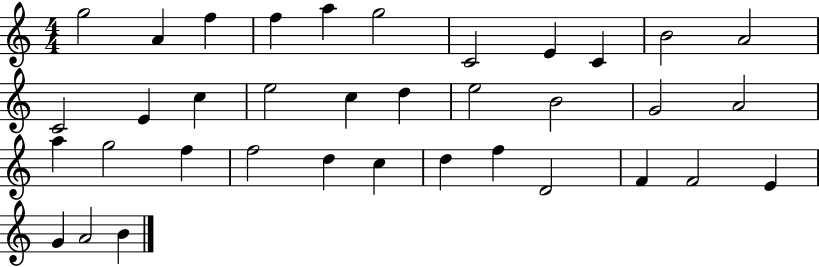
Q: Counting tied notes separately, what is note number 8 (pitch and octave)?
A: E4